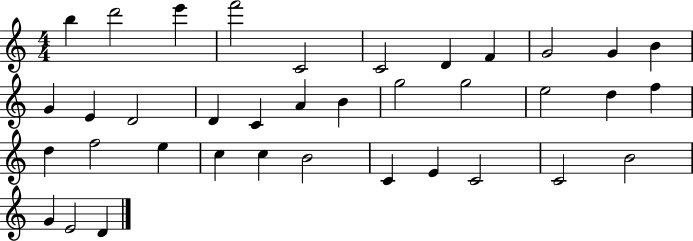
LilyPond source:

{
  \clef treble
  \numericTimeSignature
  \time 4/4
  \key c \major
  b''4 d'''2 e'''4 | f'''2 c'2 | c'2 d'4 f'4 | g'2 g'4 b'4 | \break g'4 e'4 d'2 | d'4 c'4 a'4 b'4 | g''2 g''2 | e''2 d''4 f''4 | \break d''4 f''2 e''4 | c''4 c''4 b'2 | c'4 e'4 c'2 | c'2 b'2 | \break g'4 e'2 d'4 | \bar "|."
}